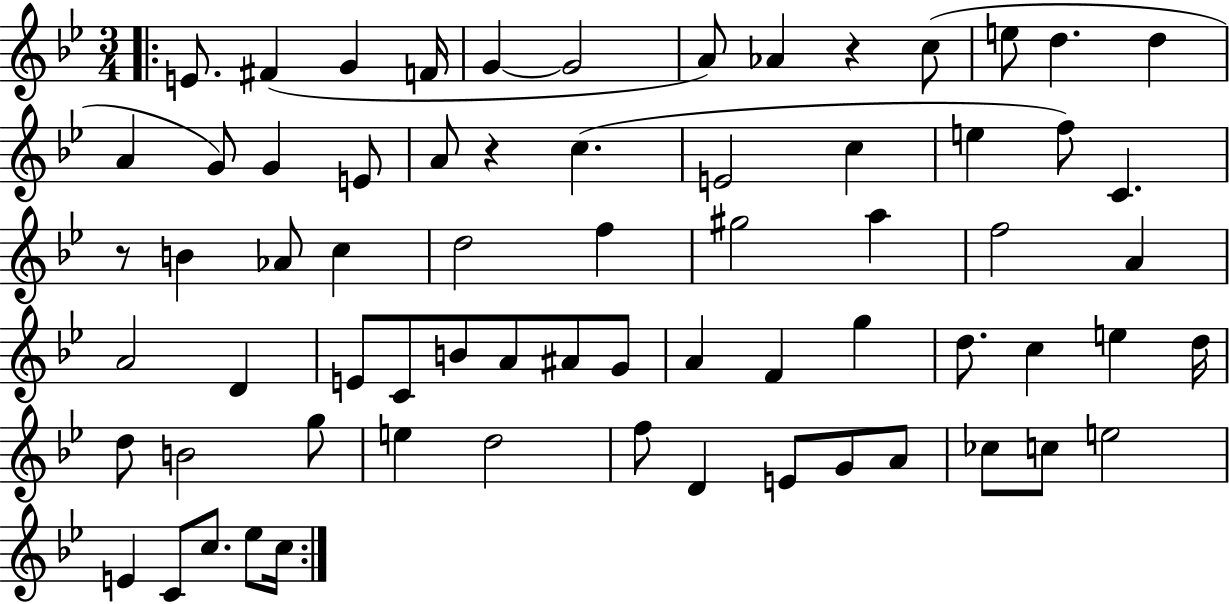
{
  \clef treble
  \numericTimeSignature
  \time 3/4
  \key bes \major
  \repeat volta 2 { \bar ".|:" e'8. fis'4( g'4 f'16 | g'4~ g'2 | a'8) aes'4 r4 c''8( | e''8 d''4. d''4 | \break a'4 g'8) g'4 e'8 | a'8 r4 c''4.( | e'2 c''4 | e''4 f''8) c'4. | \break r8 b'4 aes'8 c''4 | d''2 f''4 | gis''2 a''4 | f''2 a'4 | \break a'2 d'4 | e'8 c'8 b'8 a'8 ais'8 g'8 | a'4 f'4 g''4 | d''8. c''4 e''4 d''16 | \break d''8 b'2 g''8 | e''4 d''2 | f''8 d'4 e'8 g'8 a'8 | ces''8 c''8 e''2 | \break e'4 c'8 c''8. ees''8 c''16 | }
}